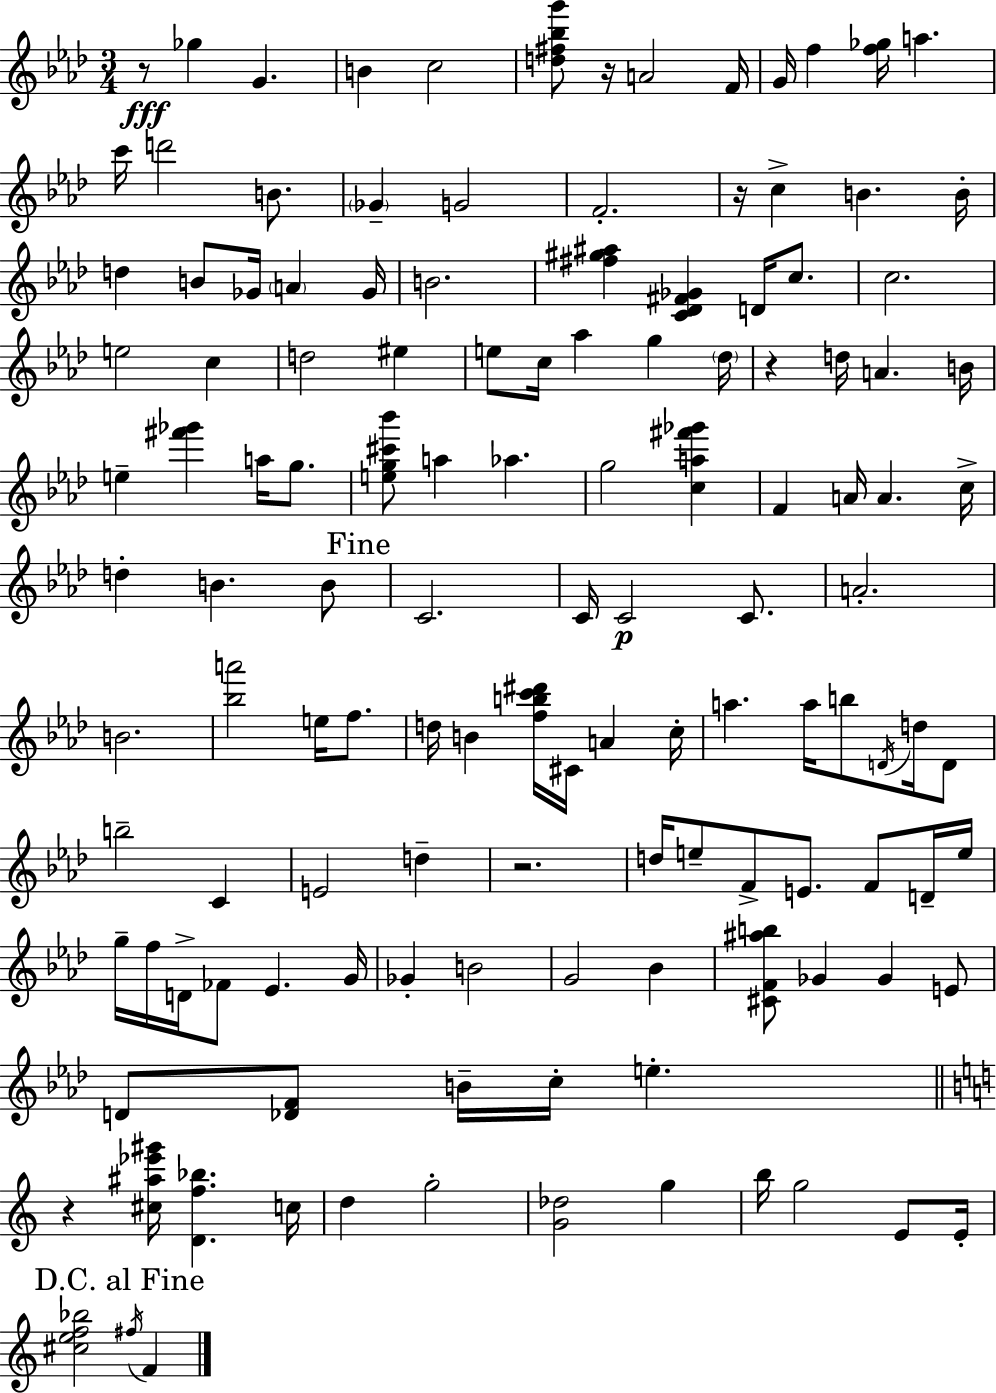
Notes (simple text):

R/e Gb5/q G4/q. B4/q C5/h [D5,F#5,Bb5,G6]/e R/s A4/h F4/s G4/s F5/q [F5,Gb5]/s A5/q. C6/s D6/h B4/e. Gb4/q G4/h F4/h. R/s C5/q B4/q. B4/s D5/q B4/e Gb4/s A4/q Gb4/s B4/h. [F#5,G#5,A#5]/q [C4,Db4,F#4,Gb4]/q D4/s C5/e. C5/h. E5/h C5/q D5/h E#5/q E5/e C5/s Ab5/q G5/q Db5/s R/q D5/s A4/q. B4/s E5/q [F#6,Gb6]/q A5/s G5/e. [E5,G5,C#6,Bb6]/e A5/q Ab5/q. G5/h [C5,A5,F#6,Gb6]/q F4/q A4/s A4/q. C5/s D5/q B4/q. B4/e C4/h. C4/s C4/h C4/e. A4/h. B4/h. [Bb5,A6]/h E5/s F5/e. D5/s B4/q [F5,B5,C6,D#6]/s C#4/s A4/q C5/s A5/q. A5/s B5/e {D4/s} D5/s D4/e B5/h C4/q E4/h D5/q R/h. D5/s E5/e F4/e E4/e. F4/e D4/s E5/s G5/s F5/s D4/s Fb4/e Eb4/q. G4/s Gb4/q B4/h G4/h Bb4/q [C#4,F4,A#5,B5]/e Gb4/q Gb4/q E4/e D4/e [Db4,F4]/e B4/s C5/s E5/q. R/q [C#5,A#5,Eb6,G#6]/s [D4,F5,Bb5]/q. C5/s D5/q G5/h [G4,Db5]/h G5/q B5/s G5/h E4/e E4/s [C#5,E5,F5,Bb5]/h {F#5/s} F4/q